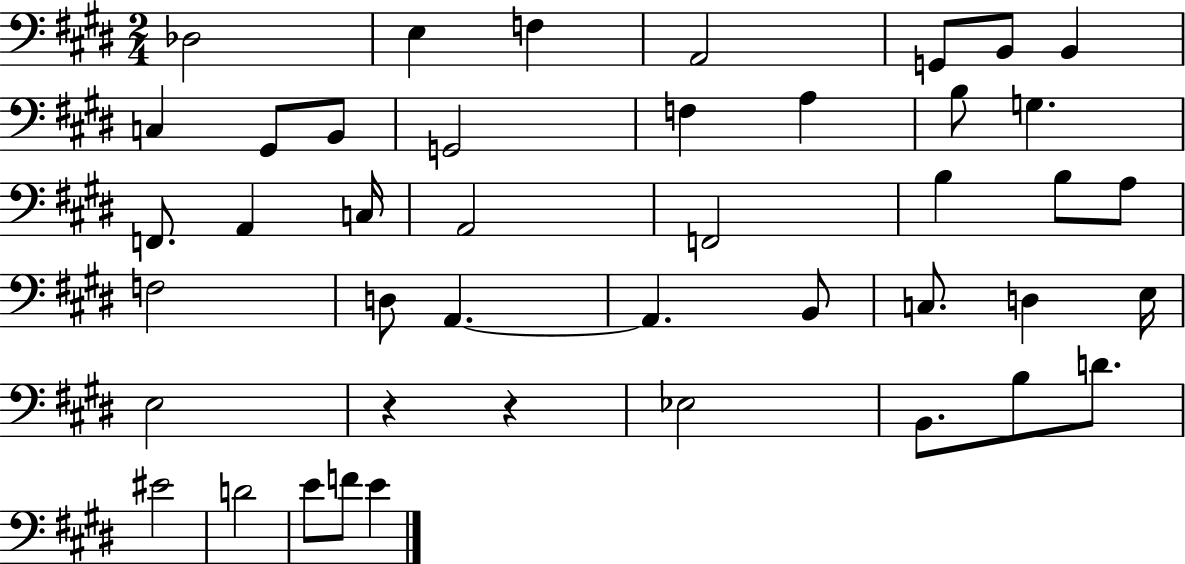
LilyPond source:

{
  \clef bass
  \numericTimeSignature
  \time 2/4
  \key e \major
  des2 | e4 f4 | a,2 | g,8 b,8 b,4 | \break c4 gis,8 b,8 | g,2 | f4 a4 | b8 g4. | \break f,8. a,4 c16 | a,2 | f,2 | b4 b8 a8 | \break f2 | d8 a,4.~ | a,4. b,8 | c8. d4 e16 | \break e2 | r4 r4 | ees2 | b,8. b8 d'8. | \break eis'2 | d'2 | e'8 f'8 e'4 | \bar "|."
}